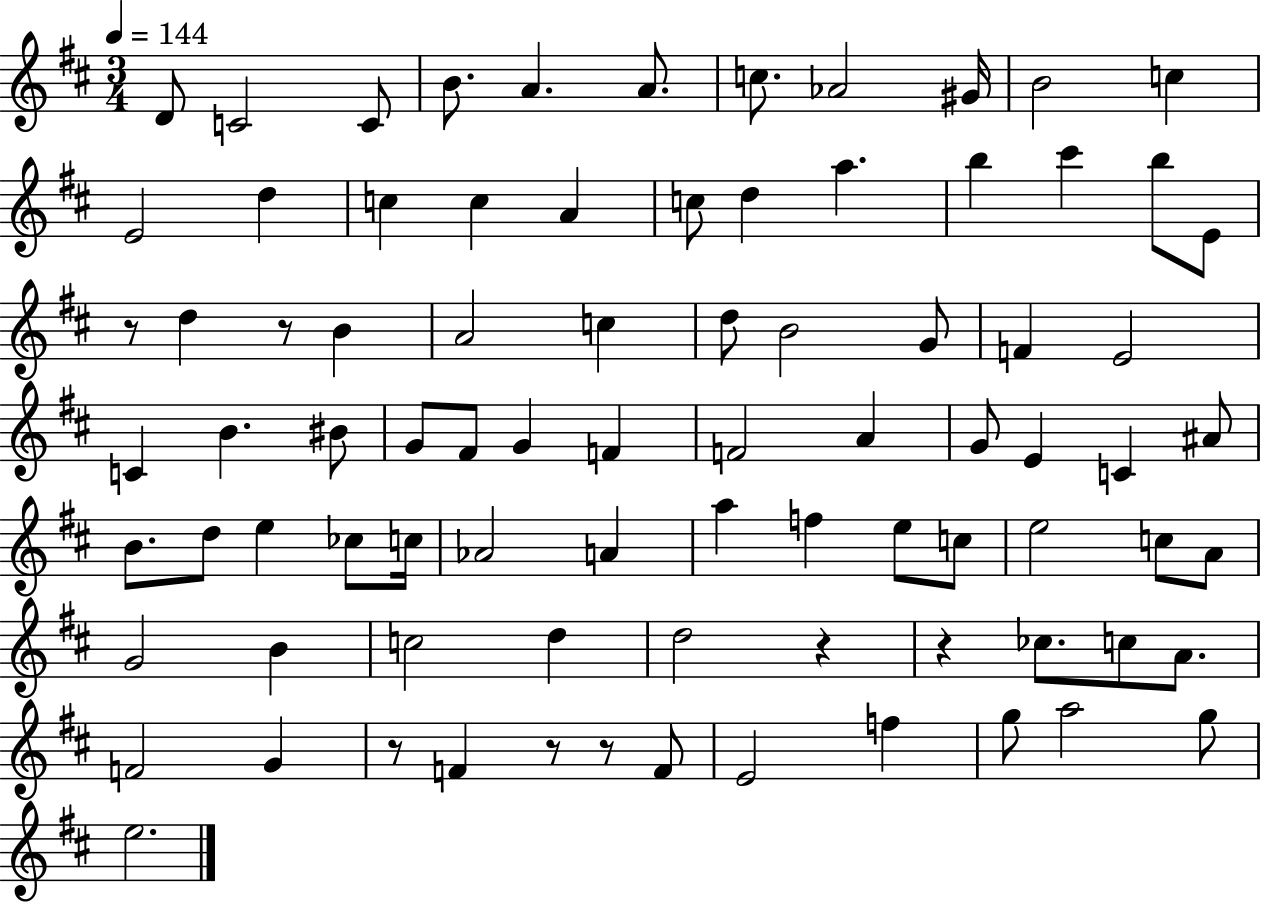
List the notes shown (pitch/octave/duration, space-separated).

D4/e C4/h C4/e B4/e. A4/q. A4/e. C5/e. Ab4/h G#4/s B4/h C5/q E4/h D5/q C5/q C5/q A4/q C5/e D5/q A5/q. B5/q C#6/q B5/e E4/e R/e D5/q R/e B4/q A4/h C5/q D5/e B4/h G4/e F4/q E4/h C4/q B4/q. B#4/e G4/e F#4/e G4/q F4/q F4/h A4/q G4/e E4/q C4/q A#4/e B4/e. D5/e E5/q Cb5/e C5/s Ab4/h A4/q A5/q F5/q E5/e C5/e E5/h C5/e A4/e G4/h B4/q C5/h D5/q D5/h R/q R/q Cb5/e. C5/e A4/e. F4/h G4/q R/e F4/q R/e R/e F4/e E4/h F5/q G5/e A5/h G5/e E5/h.